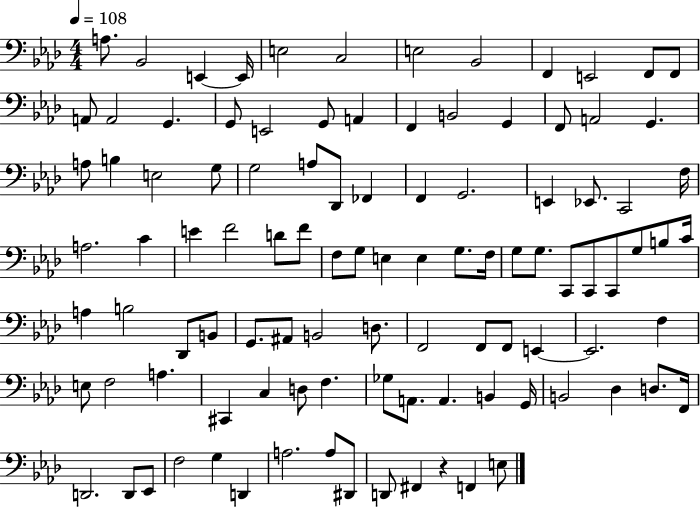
X:1
T:
M:4/4
L:1/8
Q:1/4=108
K:Ab clef=bass
=A,3/2 B,,4 =E,,2- =E,,/2 | =E,4 C,4 | =E,4 B,,4 | F,,2 =E,,4 F,, F,, |
=A,, =A,,4 G,,3 | G,, =E,,4 G,, =A,,2 | F,,2 =B,,4 G,,2 | F,, =A,,4 G,,3 |
=A, =B,2 =E,4 G, | G,4 =A, D,, _F,,2 | F,,2 G,,6 | =E,,2 _E,,3/2 C,,4 F,/2 |
=A,6 C2 | =E2 F4 =D F | F, G, =E,2 =E,2 G,3/2 F,/2 | G, G,3/2 C,, C,, C,, G, =B, C/2 |
=A,2 =B,4 D,, =B,, | G,,3/2 ^A,, =B,,4 =D,3/2 | F,,4 F,, F,, =E,,2- | =E,,6 F,2 |
=E, F,4 =A,3 | ^C,,2 =C,2 =D, F,3 | _G, =A,,3/2 =A,,3 =B,,2 =G,,/2 | =B,,4 D,2 =D,3/2 F,,/2 |
=D,,6 =D,, E,, | F,4 G,2 =D,,2 | =A,6 =A, ^D,, | =D,, ^F,,2 z2 =F,,2 =E, |]